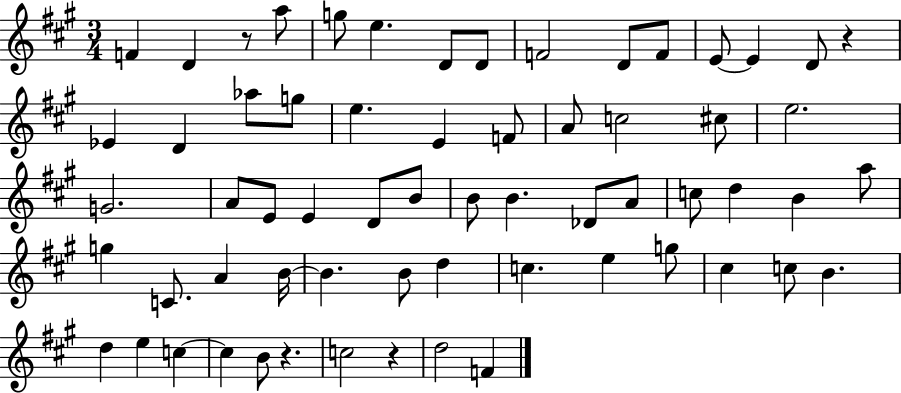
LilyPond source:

{
  \clef treble
  \numericTimeSignature
  \time 3/4
  \key a \major
  f'4 d'4 r8 a''8 | g''8 e''4. d'8 d'8 | f'2 d'8 f'8 | e'8~ e'4 d'8 r4 | \break ees'4 d'4 aes''8 g''8 | e''4. e'4 f'8 | a'8 c''2 cis''8 | e''2. | \break g'2. | a'8 e'8 e'4 d'8 b'8 | b'8 b'4. des'8 a'8 | c''8 d''4 b'4 a''8 | \break g''4 c'8. a'4 b'16~ | b'4. b'8 d''4 | c''4. e''4 g''8 | cis''4 c''8 b'4. | \break d''4 e''4 c''4~ | c''4 b'8 r4. | c''2 r4 | d''2 f'4 | \break \bar "|."
}